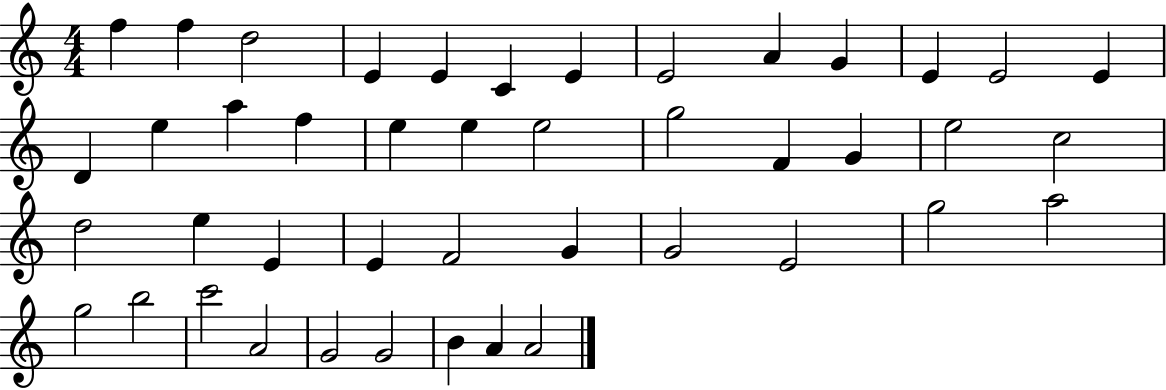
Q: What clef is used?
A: treble